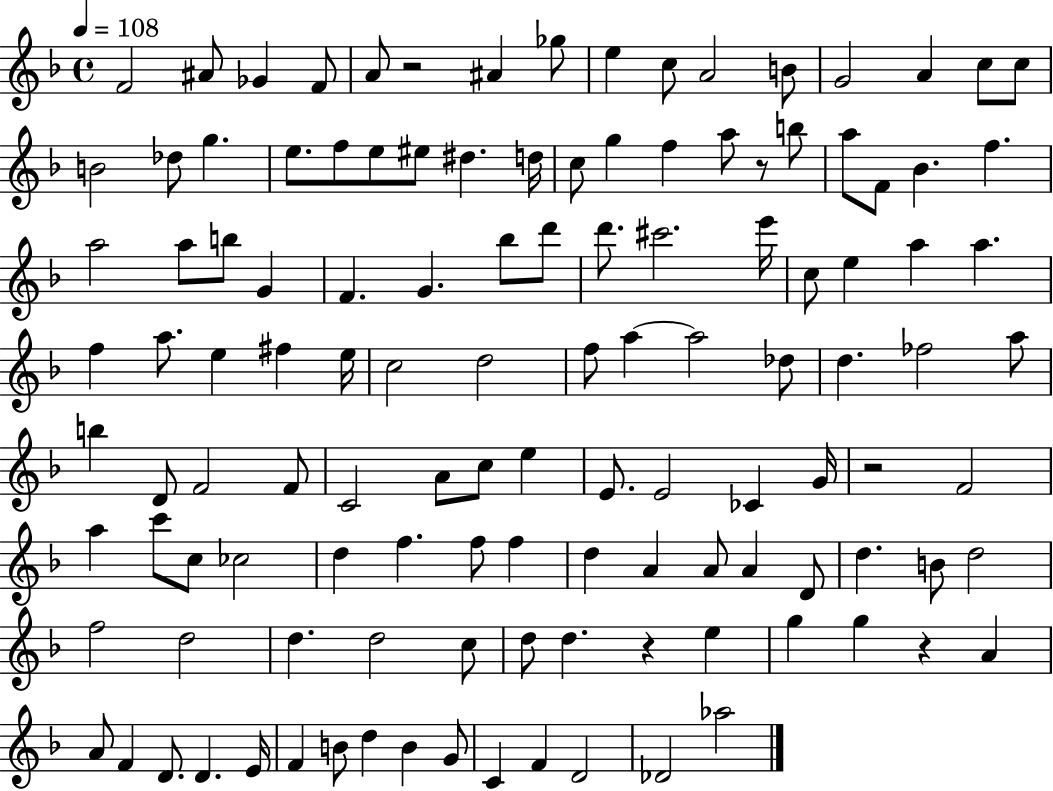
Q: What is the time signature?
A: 4/4